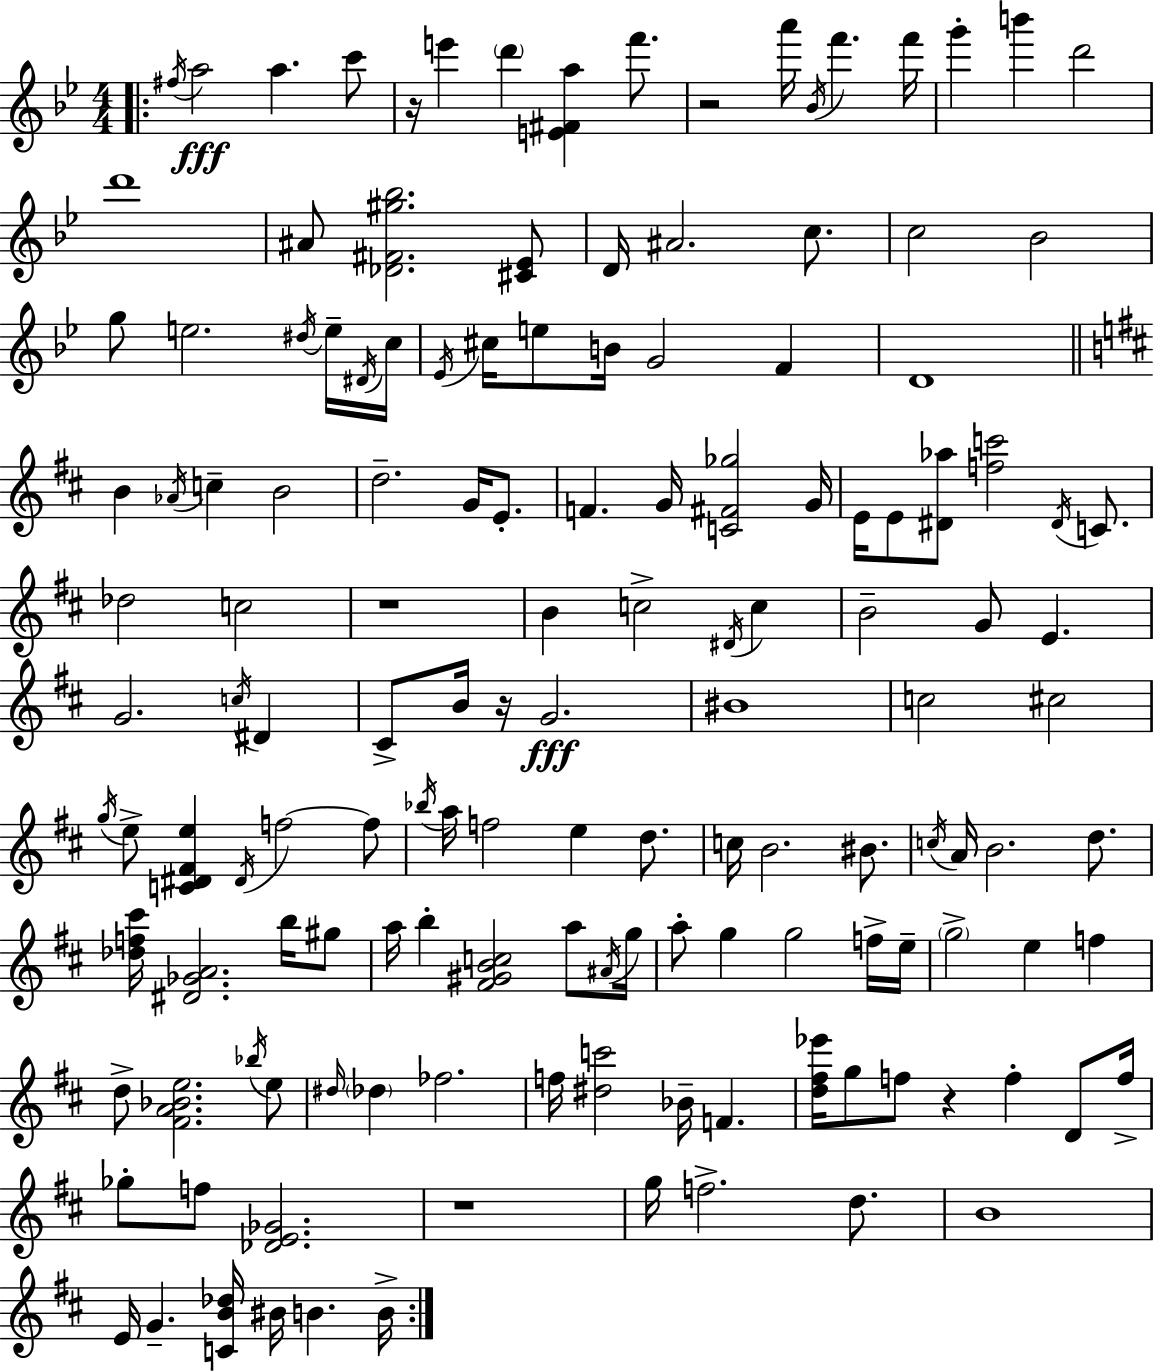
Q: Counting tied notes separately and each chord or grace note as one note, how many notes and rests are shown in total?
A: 144